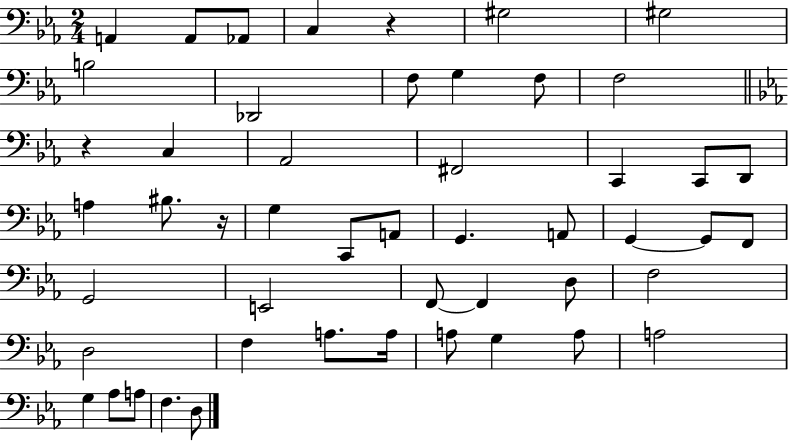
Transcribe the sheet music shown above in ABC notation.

X:1
T:
M:2/4
L:1/8
K:Eb clef=bass
=A,,2 =A,, _A,, | C,2 z2 | ^G,4 | ^G,4 |
=B,4 | _D,,4 | F, G,2 F, | F,4 ||
K:Eb clef=bass
z2 C,2 | A,,4 | ^F,,4 | C,,2 C,, D,, |
=A,2 ^B,3/2 z/2 | G,2 C,, =A,, | G,,3 =A,, | G,,2- G,, F,, |
G,,4 | =E,,4 | F,,- F,,2 D, | F,4 |
D,4 | F,2 =A,3/2 =A,/2 | =A, G,2 =A, | =A,4 |
G,2 A, =A, | F,3 D, |]